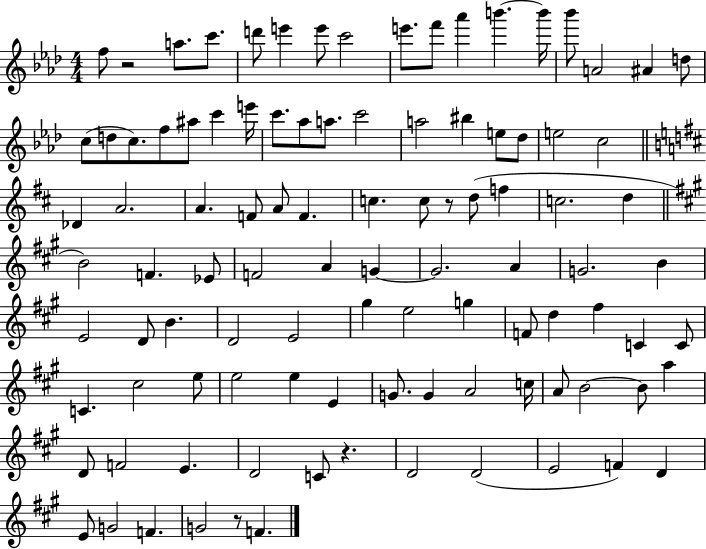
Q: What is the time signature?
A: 4/4